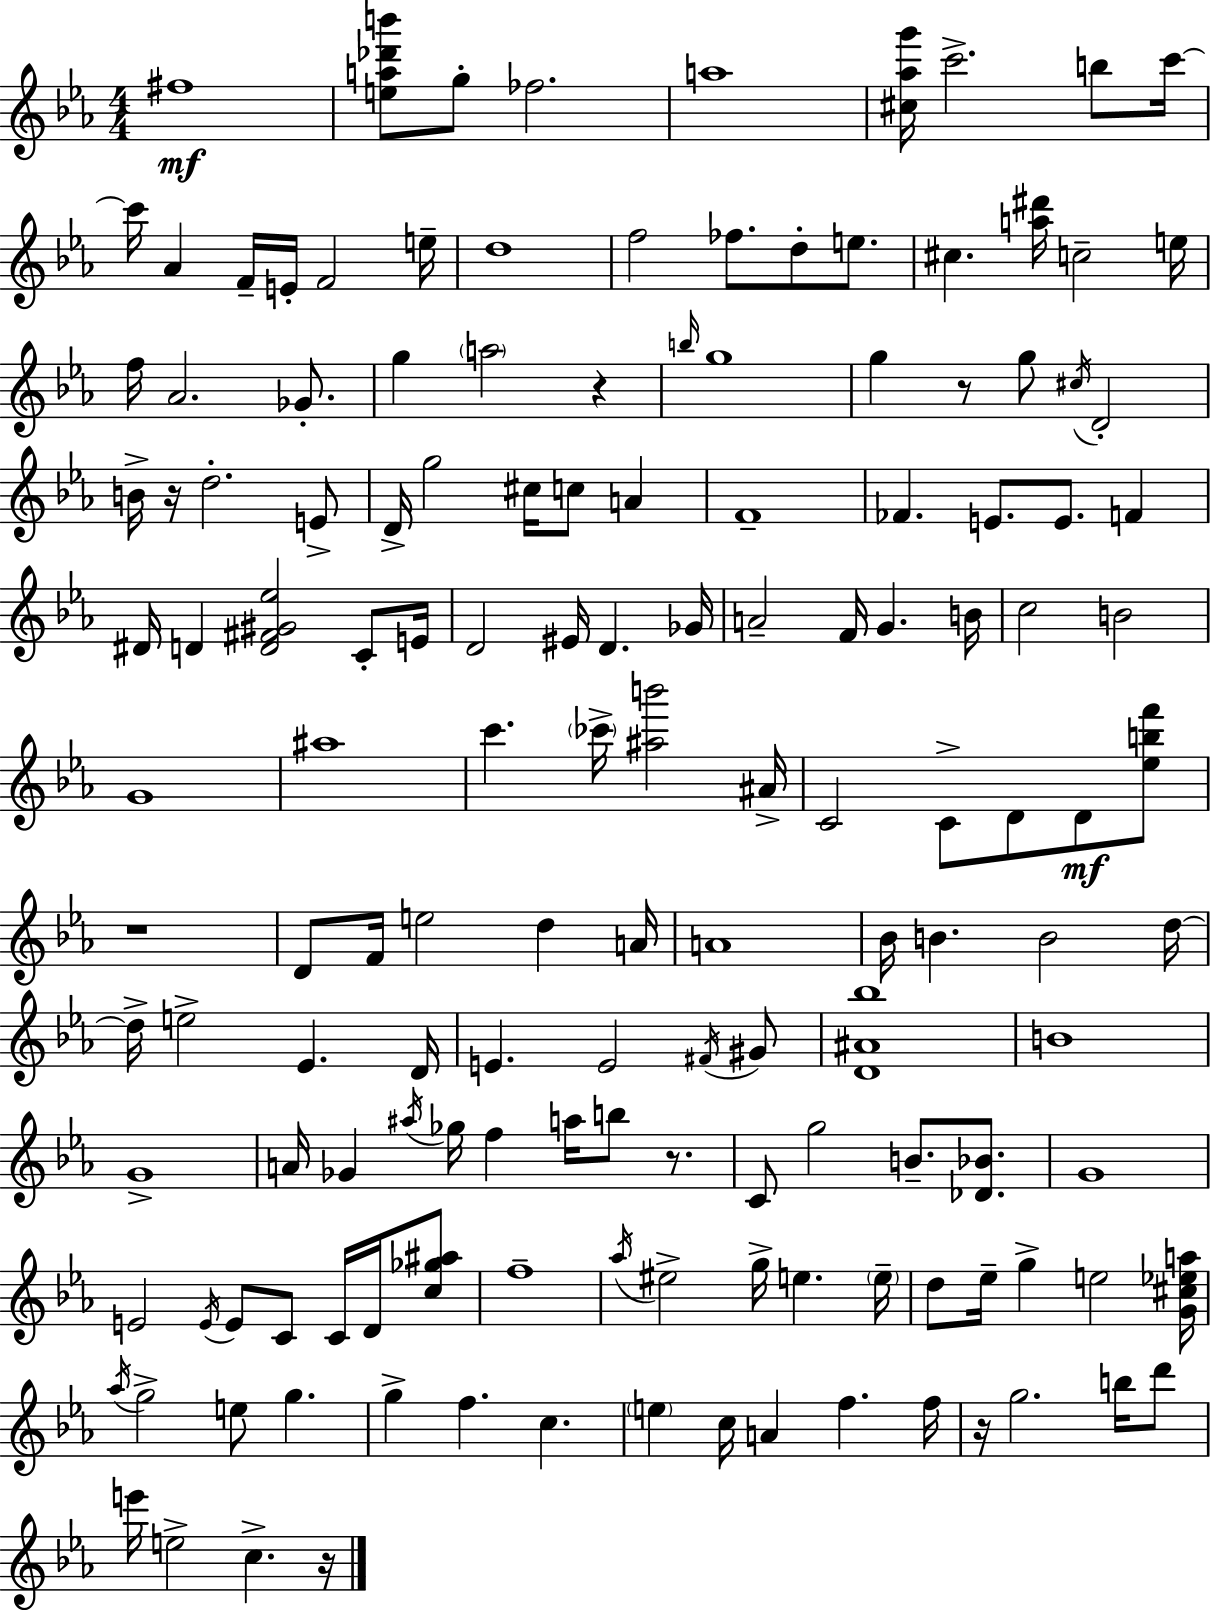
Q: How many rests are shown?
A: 7